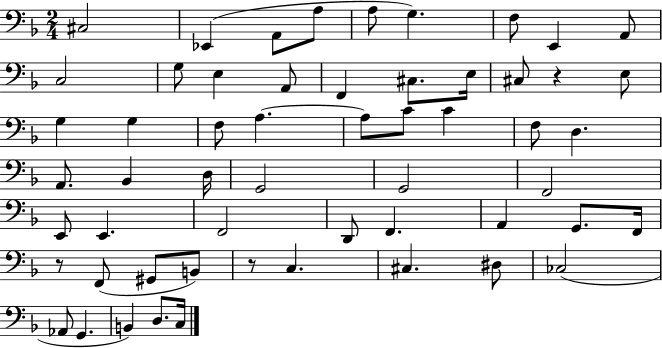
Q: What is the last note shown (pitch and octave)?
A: C3